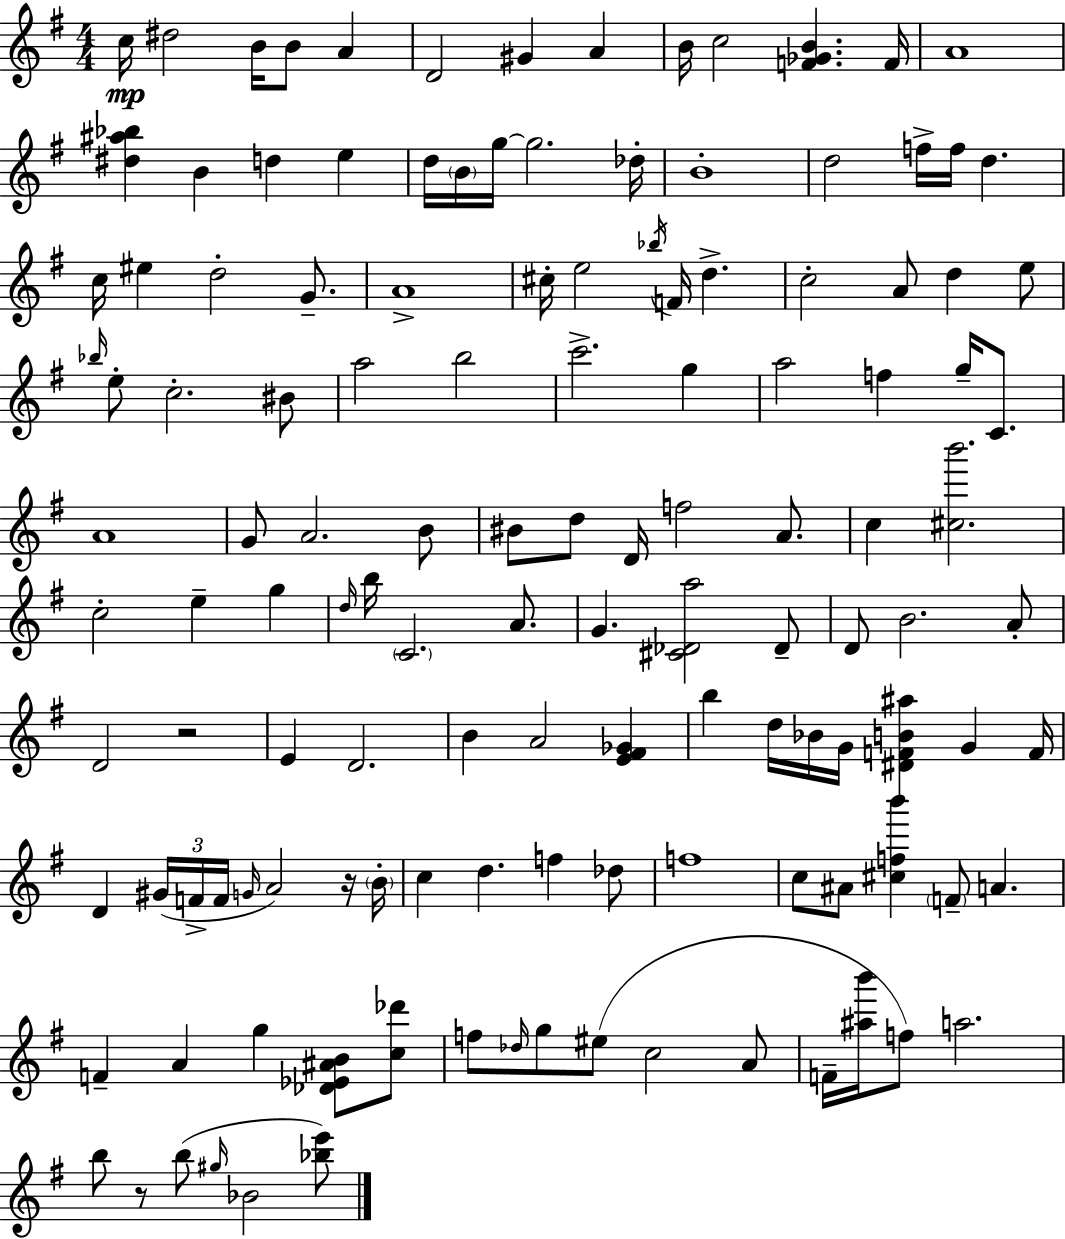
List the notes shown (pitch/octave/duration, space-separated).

C5/s D#5/h B4/s B4/e A4/q D4/h G#4/q A4/q B4/s C5/h [F4,Gb4,B4]/q. F4/s A4/w [D#5,A#5,Bb5]/q B4/q D5/q E5/q D5/s B4/s G5/s G5/h. Db5/s B4/w D5/h F5/s F5/s D5/q. C5/s E#5/q D5/h G4/e. A4/w C#5/s E5/h {Bb5/s} F4/s D5/q. C5/h A4/e D5/q E5/e {Bb5/s} E5/e C5/h. B#4/e A5/h B5/h C6/h. G5/q A5/h F5/q G5/s C4/e. A4/w G4/e A4/h. B4/e B#4/e D5/e D4/s F5/h A4/e. C5/q [C#5,B6]/h. C5/h E5/q G5/q {D5/s} B5/s C4/h. A4/e. G4/q. [C#4,Db4,A5]/h Db4/e D4/e B4/h. A4/e D4/h R/h E4/q D4/h. B4/q A4/h [E4,F#4,Gb4]/q B5/q D5/s Bb4/s G4/s [D#4,F4,B4,A#5]/q G4/q F4/s D4/q 3(G#4/s F4/s F4/s) {G4/s} A4/h R/s B4/s C5/q D5/q. F5/q Db5/e F5/w C5/e A#4/e [C#5,F5,B6]/q F4/e A4/q. F4/q A4/q G5/q [Db4,Eb4,A#4,B4]/e [C5,Db6]/e F5/e {Db5/s} G5/e E#5/e C5/h A4/e F4/s [A#5,B6]/s F5/e A5/h. B5/e R/e B5/e {G#5/s} Bb4/h [Bb5,E6]/e